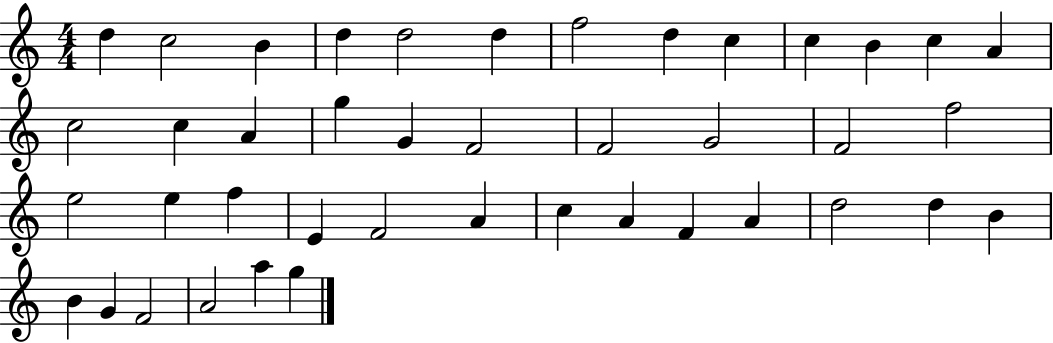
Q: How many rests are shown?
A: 0